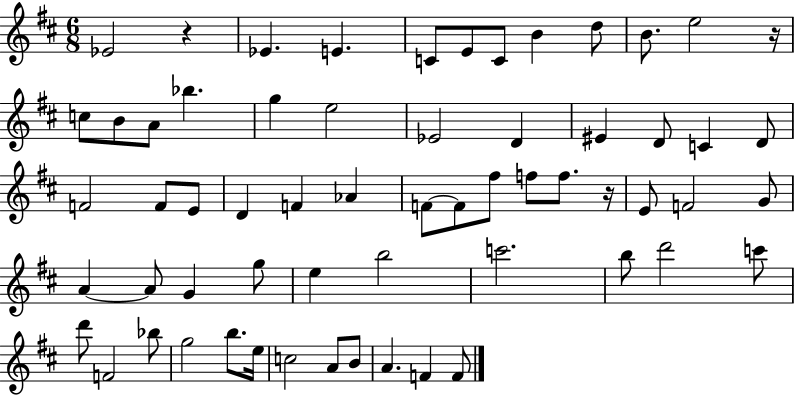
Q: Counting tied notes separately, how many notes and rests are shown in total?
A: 61